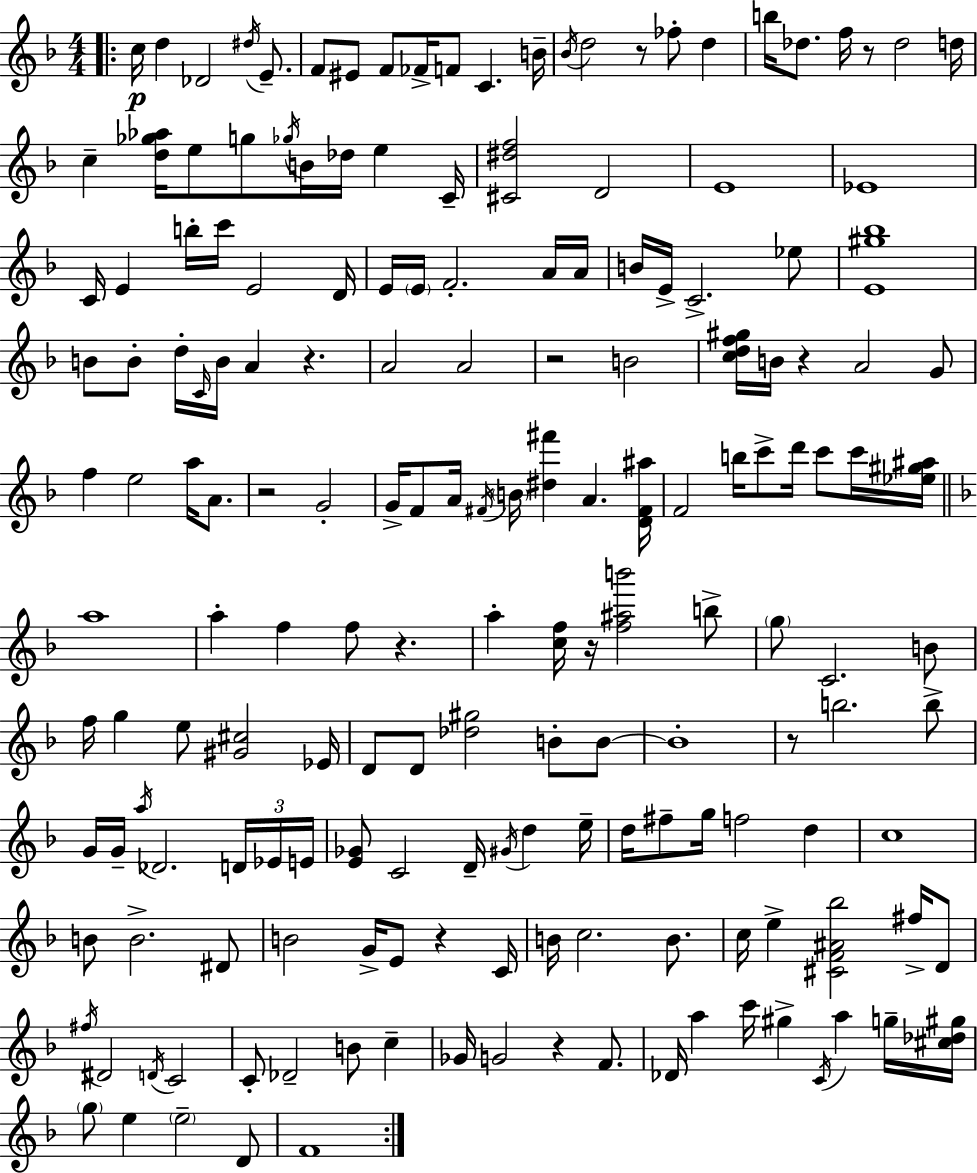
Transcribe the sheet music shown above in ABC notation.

X:1
T:
M:4/4
L:1/8
K:Dm
|: !p!c/2 d2 _D4 {/^d/2} !tenuto!E3/2 | F ^E F !accent!_F/2 =F C3 !tenuto!=B/2 | {/B/2} d4 z ._f d2 | =b/2 _d3/2 f/2 z _d4 =d/2 |
!tenuto!c2 [d_g_a]/2 e =g {/_g/2} =B/2 _d/2 e2 !tenuto!C/2 | [^C^df]4 =D4 | E8 | _E8 |
C/2 E2 .=b/2 c'/2 E4 D/2 | E/2 E/2 .F6 A/2 A/2 | =B/2 !accent!E/2 !accent!C6 _e | [E^gb]8 |
=B .=B .d/2 {C/2} =B/2 A2 z3 | A4 A4 | z4 =B4 | [cdf^g]/2 =B/2 z2 A4 =G |
f2 e4 a/2 A3/2 | z4 .G4 | !accent!G/2 F A/2 {/^F/2} =B/2 [^d^f']2 A3 [=D^F^a]/2 | F4 =b/2 !accent!c' d'/2 c' c'/2 [_e^g^a]/2 ||
K:F
a8 | .a2 f2 f z3 | .a2 [cf]/2 z/2 [f^a=b']4 !accent!=b | g C6 =B |
f/2 g2 e [^G^c]4 _E/2 | D D [_d^g]4 .=B =B- | .=B8 | z =b6 !accent!=b |
G/2 !tenuto!G/2 {/a/2} _D6 (3=D/2 _E/2 =E/2 | [E_G] C4 !tenuto!D/2 {/^G/2} d2 !tenuto!e/2 | d/2 !tenuto!^f g/2 =f4 d2 | c8 |
=B !accent!=B6 ^D | =B4 !accent!G/2 E z2 C/2 | =B/2 c6 =B3/2 | c/2 !accent!e2 [^CF^Ab]4 !accent!^f/2 D |
{/^f/2} ^D4 {/=D/2} C4 | .C !tenuto!_D4 =B !tenuto!c2 | _G/2 =G4 z2 F3/2 | _D/2 a2 c'/2 !accent!^g2 {/C/2} a2 !tenuto!=g/2 [^c_d^g]/2 |
g e2 !tenuto!e4 D | F8 :|